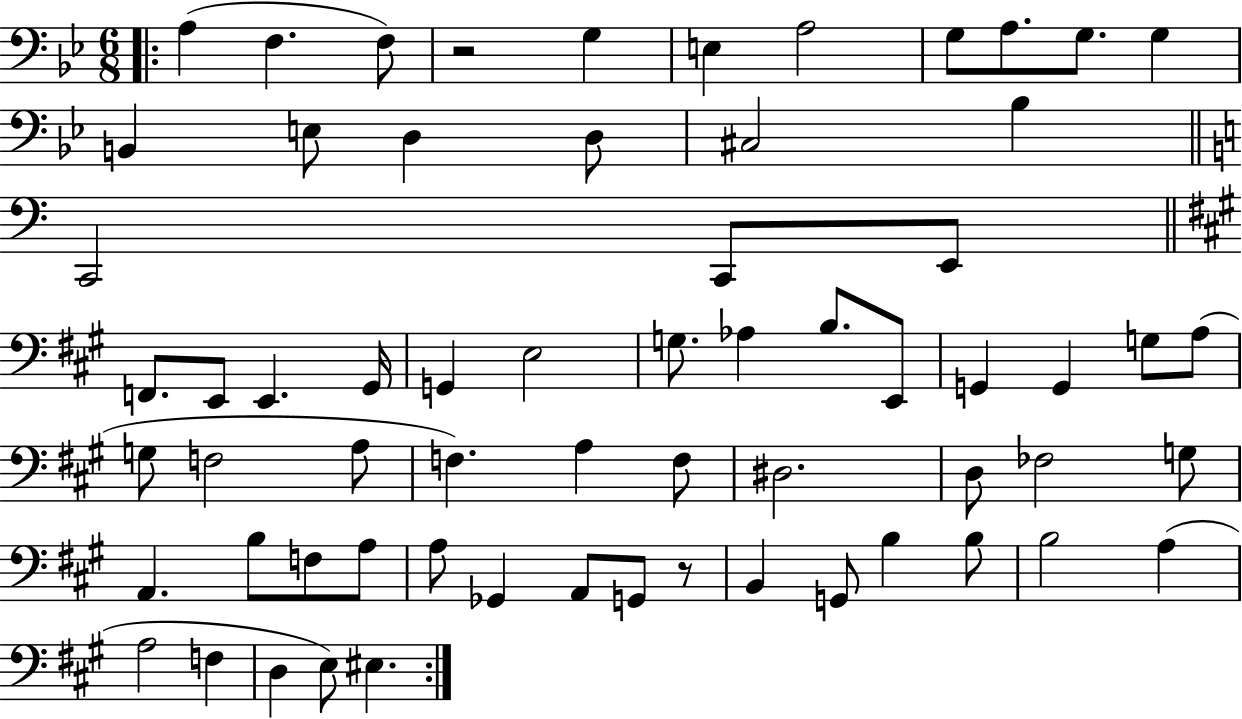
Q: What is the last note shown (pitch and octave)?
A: E#3